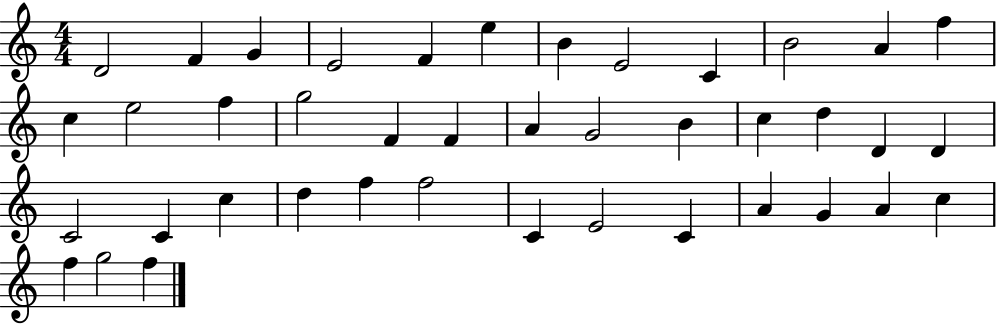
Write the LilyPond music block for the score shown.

{
  \clef treble
  \numericTimeSignature
  \time 4/4
  \key c \major
  d'2 f'4 g'4 | e'2 f'4 e''4 | b'4 e'2 c'4 | b'2 a'4 f''4 | \break c''4 e''2 f''4 | g''2 f'4 f'4 | a'4 g'2 b'4 | c''4 d''4 d'4 d'4 | \break c'2 c'4 c''4 | d''4 f''4 f''2 | c'4 e'2 c'4 | a'4 g'4 a'4 c''4 | \break f''4 g''2 f''4 | \bar "|."
}